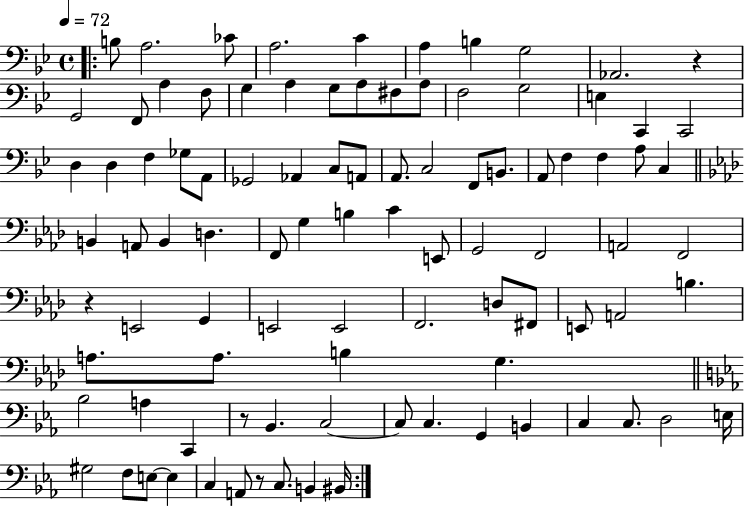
B3/e A3/h. Cb4/e A3/h. C4/q A3/q B3/q G3/h Ab2/h. R/q G2/h F2/e A3/q F3/e G3/q A3/q G3/e A3/e F#3/e A3/e F3/h G3/h E3/q C2/q C2/h D3/q D3/q F3/q Gb3/e A2/e Gb2/h Ab2/q C3/e A2/e A2/e. C3/h F2/e B2/e. A2/e F3/q F3/q A3/e C3/q B2/q A2/e B2/q D3/q. F2/e G3/q B3/q C4/q E2/e G2/h F2/h A2/h F2/h R/q E2/h G2/q E2/h E2/h F2/h. D3/e F#2/e E2/e A2/h B3/q. A3/e. A3/e. B3/q G3/q. Bb3/h A3/q C2/q R/e Bb2/q. C3/h C3/e C3/q. G2/q B2/q C3/q C3/e. D3/h E3/s G#3/h F3/e E3/e E3/q C3/q A2/e R/e C3/e. B2/q B#2/s